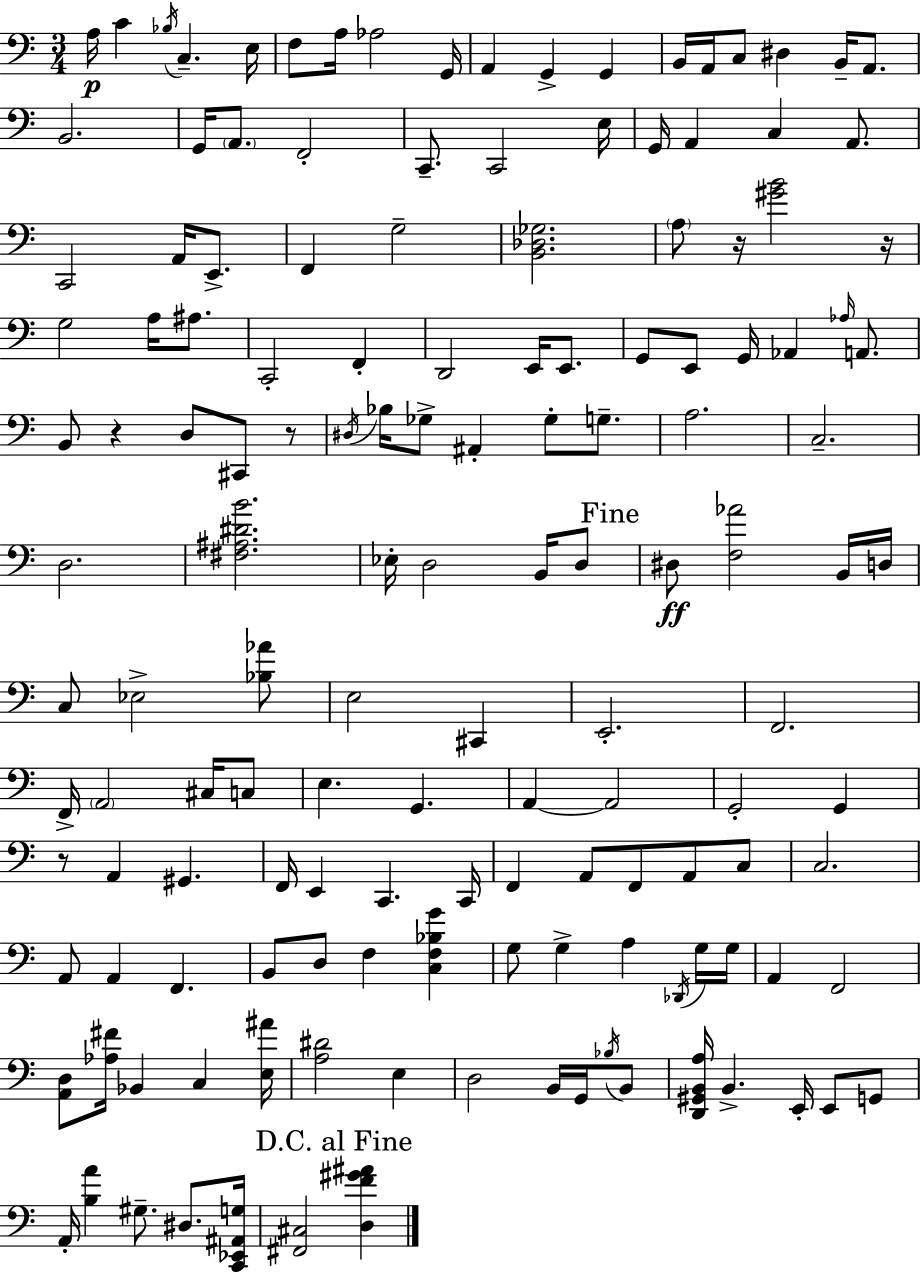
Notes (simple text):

A3/s C4/q {Bb3/s} C3/q. E3/s F3/e A3/s Ab3/h G2/s A2/q G2/q G2/q B2/s A2/s C3/e D#3/q B2/s A2/e. B2/h. G2/s A2/e. F2/h C2/e. C2/h E3/s G2/s A2/q C3/q A2/e. C2/h A2/s E2/e. F2/q G3/h [B2,Db3,Gb3]/h. A3/e R/s [G#4,B4]/h R/s G3/h A3/s A#3/e. C2/h F2/q D2/h E2/s E2/e. G2/e E2/e G2/s Ab2/q {Ab3/s} A2/e. B2/e R/q D3/e C#2/e R/e {D#3/s} Bb3/s Gb3/e A#2/q Gb3/e G3/e. A3/h. C3/h. D3/h. [F#3,A#3,D#4,B4]/h. Eb3/s D3/h B2/s D3/e D#3/e [F3,Ab4]/h B2/s D3/s C3/e Eb3/h [Bb3,Ab4]/e E3/h C#2/q E2/h. F2/h. F2/s A2/h C#3/s C3/e E3/q. G2/q. A2/q A2/h G2/h G2/q R/e A2/q G#2/q. F2/s E2/q C2/q. C2/s F2/q A2/e F2/e A2/e C3/e C3/h. A2/e A2/q F2/q. B2/e D3/e F3/q [C3,F3,Bb3,G4]/q G3/e G3/q A3/q {Db2/s} G3/s G3/s A2/q F2/h [A2,D3]/e [Ab3,F#4]/s Bb2/q C3/q [E3,A#4]/s [A3,D#4]/h E3/q D3/h B2/s G2/s {Bb3/s} B2/e [D2,G#2,B2,A3]/s B2/q. E2/s E2/e G2/e A2/s [B3,A4]/q G#3/e. D#3/e. [C2,Eb2,A#2,G3]/s [F#2,C#3]/h [D3,F4,G#4,A#4]/q